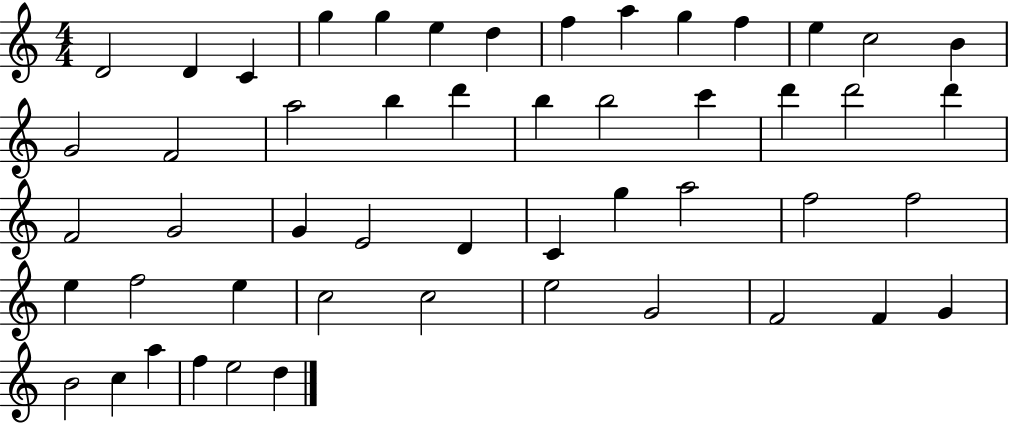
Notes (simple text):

D4/h D4/q C4/q G5/q G5/q E5/q D5/q F5/q A5/q G5/q F5/q E5/q C5/h B4/q G4/h F4/h A5/h B5/q D6/q B5/q B5/h C6/q D6/q D6/h D6/q F4/h G4/h G4/q E4/h D4/q C4/q G5/q A5/h F5/h F5/h E5/q F5/h E5/q C5/h C5/h E5/h G4/h F4/h F4/q G4/q B4/h C5/q A5/q F5/q E5/h D5/q